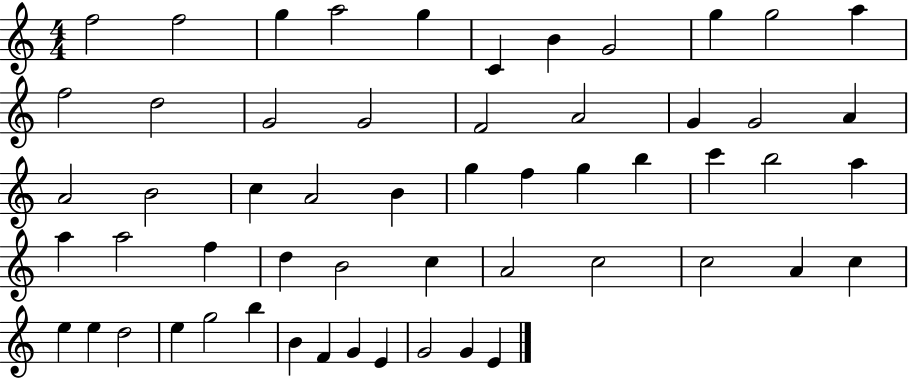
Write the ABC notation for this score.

X:1
T:
M:4/4
L:1/8
K:C
f4 f4 | g2 a4 g2 | C2 B2 G4 | g2 g4 a2 |
f4 d4 | G4 G4 | F4 A4 | G2 G4 A2 |
A4 B4 | c2 A4 B2 | g2 f2 g2 b2 | c'2 b4 a2 |
a2 a4 f2 | d2 B4 c2 | A4 c4 | c4 A2 c2 |
e2 e2 d4 | e2 g4 b2 | B2 F2 G2 E2 | G4 G2 E2 |]